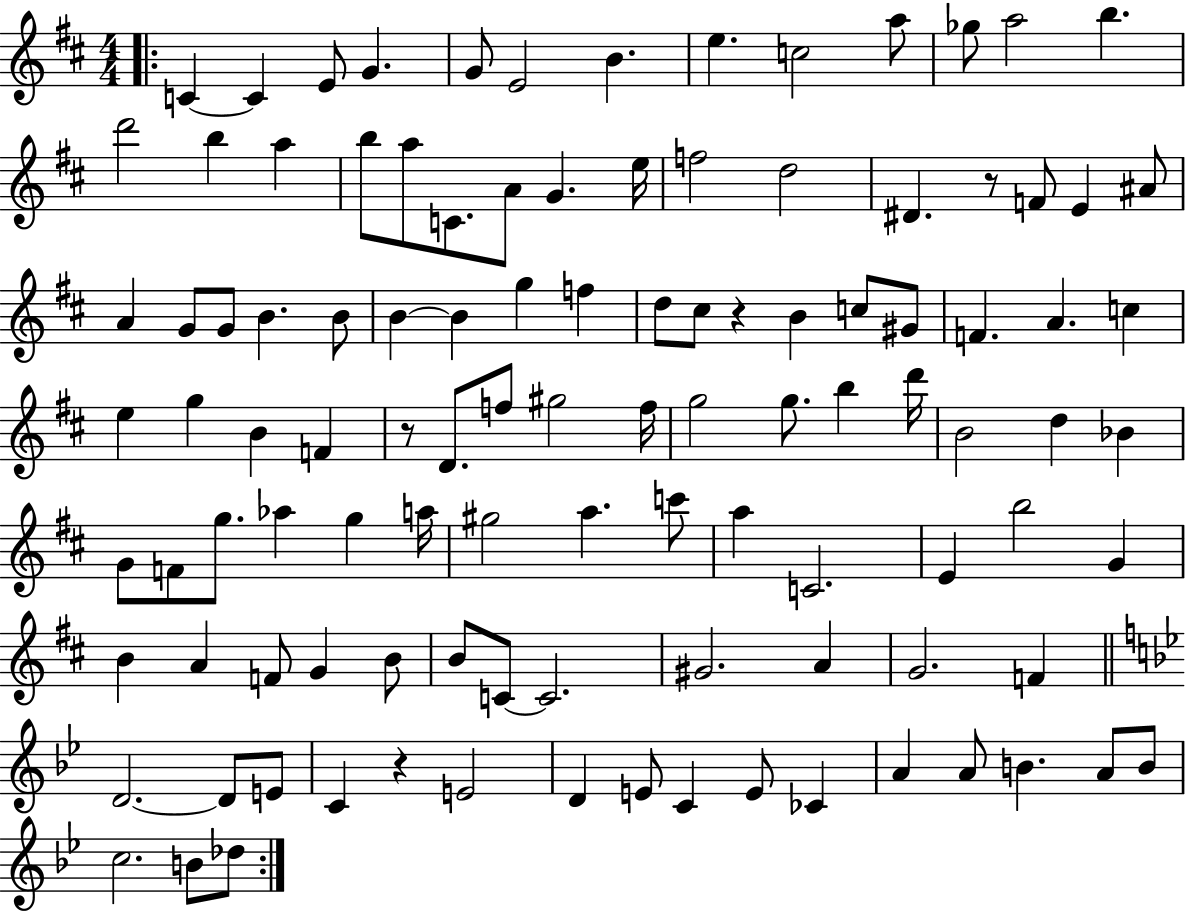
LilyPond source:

{
  \clef treble
  \numericTimeSignature
  \time 4/4
  \key d \major
  \repeat volta 2 { \bar ".|:" c'4~ c'4 e'8 g'4. | g'8 e'2 b'4. | e''4. c''2 a''8 | ges''8 a''2 b''4. | \break d'''2 b''4 a''4 | b''8 a''8 c'8. a'8 g'4. e''16 | f''2 d''2 | dis'4. r8 f'8 e'4 ais'8 | \break a'4 g'8 g'8 b'4. b'8 | b'4~ b'4 g''4 f''4 | d''8 cis''8 r4 b'4 c''8 gis'8 | f'4. a'4. c''4 | \break e''4 g''4 b'4 f'4 | r8 d'8. f''8 gis''2 f''16 | g''2 g''8. b''4 d'''16 | b'2 d''4 bes'4 | \break g'8 f'8 g''8. aes''4 g''4 a''16 | gis''2 a''4. c'''8 | a''4 c'2. | e'4 b''2 g'4 | \break b'4 a'4 f'8 g'4 b'8 | b'8 c'8~ c'2. | gis'2. a'4 | g'2. f'4 | \break \bar "||" \break \key g \minor d'2.~ d'8 e'8 | c'4 r4 e'2 | d'4 e'8 c'4 e'8 ces'4 | a'4 a'8 b'4. a'8 b'8 | \break c''2. b'8 des''8 | }
}